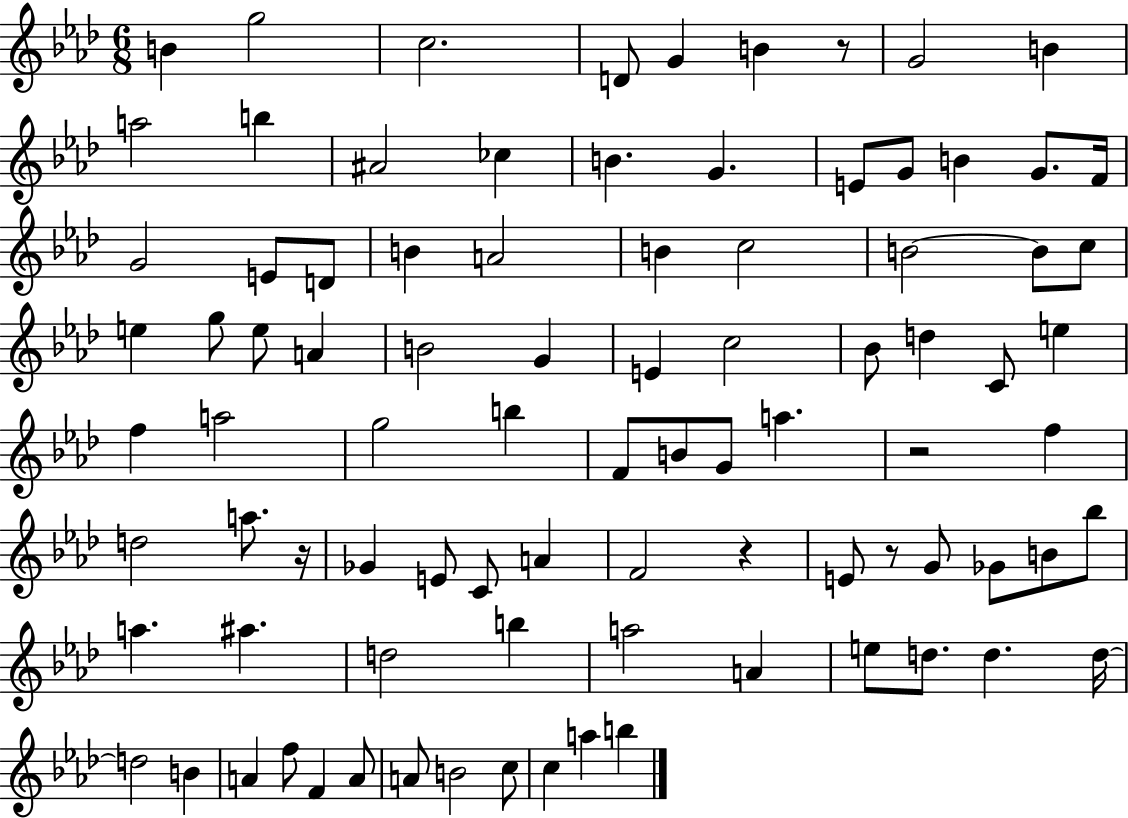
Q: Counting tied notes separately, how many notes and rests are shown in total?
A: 89